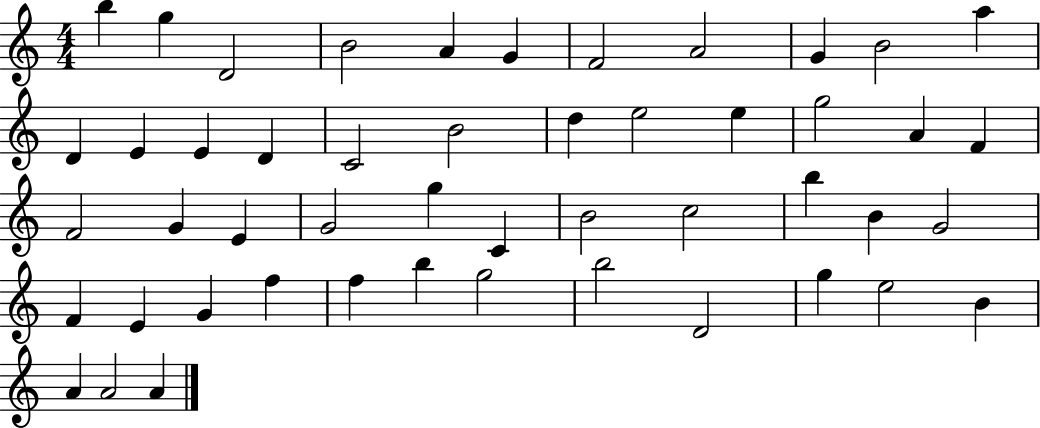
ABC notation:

X:1
T:
M:4/4
L:1/8
K:C
b2 g2 D4 | B4 A2 G2 | F4 A4 | G2 B4 a2 |
D2 E2 E2 D2 | C4 B4 | d2 e4 e2 | g4 A2 F2 |
F4 G2 E2 | G4 g2 C2 | B4 c4 | b2 B2 G4 |
F2 E2 G2 f2 | f2 b2 g4 | b4 D4 | g2 e4 B2 |
A2 A4 A2 |]